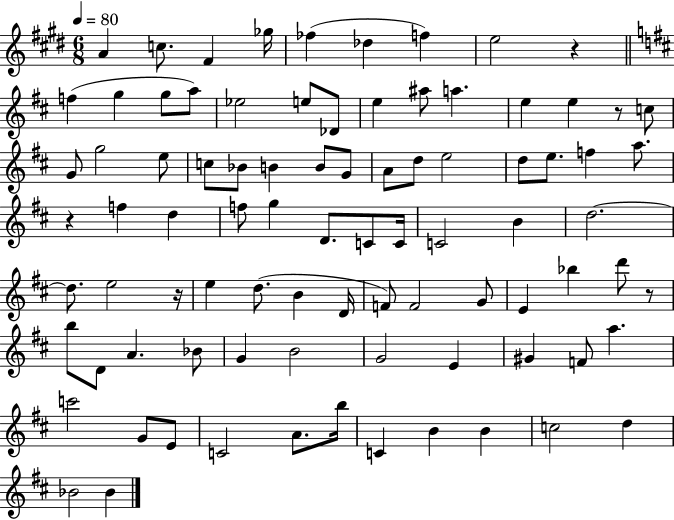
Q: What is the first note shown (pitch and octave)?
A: A4